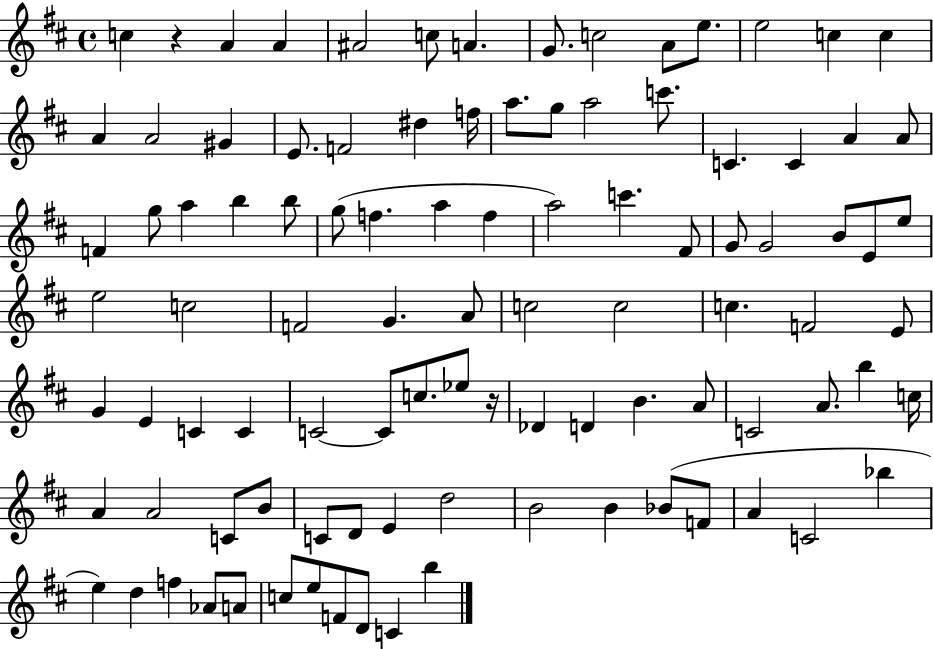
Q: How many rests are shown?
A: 2